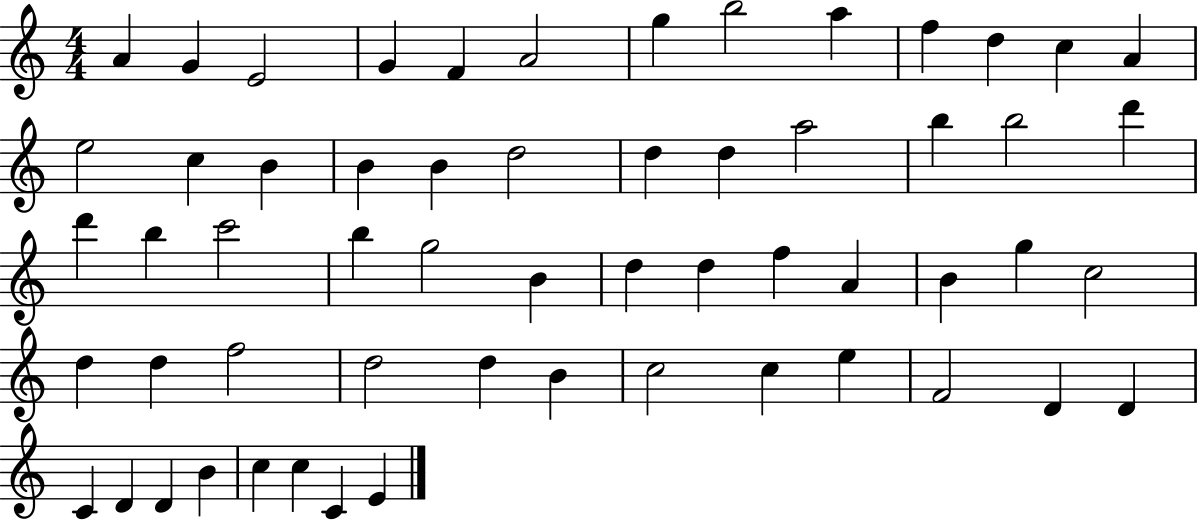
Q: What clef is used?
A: treble